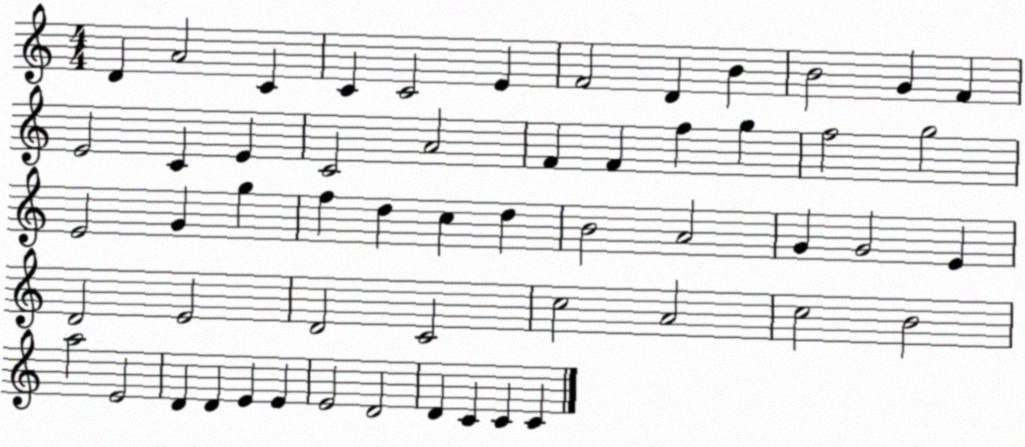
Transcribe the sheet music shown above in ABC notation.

X:1
T:
M:4/4
L:1/8
K:C
D2 A4 C2 | C2 C4 E2 | F4 D2 B2 | B4 G2 F2 |
E4 C2 E2 | C4 A4 | F2 F2 f2 g2 | f4 g4 |
E4 G2 g2 | f2 d2 c2 d2 | B4 A4 | G2 G4 E2 |
D4 E4 | D4 C4 | c4 A4 | c4 B4 |
a4 E4 | D2 D2 E2 E2 | E4 D4 | D2 C2 C2 C2 |]